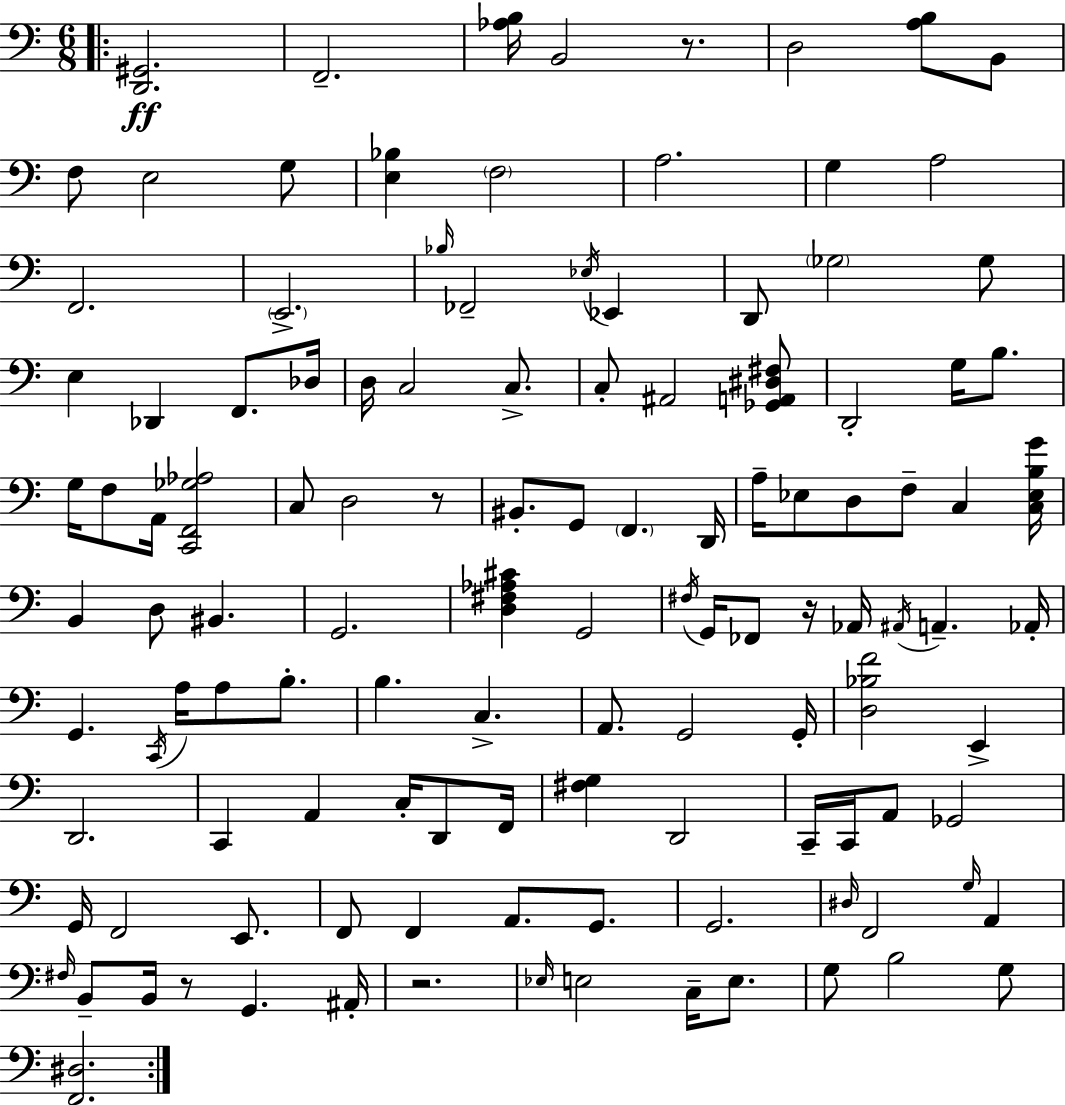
[D2,G#2]/h. F2/h. [Ab3,B3]/s B2/h R/e. D3/h [A3,B3]/e B2/e F3/e E3/h G3/e [E3,Bb3]/q F3/h A3/h. G3/q A3/h F2/h. E2/h. {Bb3/s} Fb2/h {Eb3/s} Eb2/q D2/e Gb3/h Gb3/e E3/q Db2/q F2/e. Db3/s D3/s C3/h C3/e. C3/e A#2/h [Gb2,A2,D#3,F#3]/e D2/h G3/s B3/e. G3/s F3/e A2/s [C2,F2,Gb3,Ab3]/h C3/e D3/h R/e B#2/e. G2/e F2/q. D2/s A3/s Eb3/e D3/e F3/e C3/q [C3,Eb3,B3,G4]/s B2/q D3/e B#2/q. G2/h. [D3,F#3,Ab3,C#4]/q G2/h {F#3/s} G2/s Fb2/e R/s Ab2/s {A#2/s} A2/q. Ab2/s G2/q. {C2/s} A3/s A3/e B3/e. B3/q. C3/q. A2/e. G2/h G2/s [D3,Bb3,F4]/h E2/q D2/h. C2/q A2/q C3/s D2/e F2/s [F#3,G3]/q D2/h C2/s C2/s A2/e Gb2/h G2/s F2/h E2/e. F2/e F2/q A2/e. G2/e. G2/h. {D#3/s} F2/h {G3/s} A2/q {F#3/s} B2/e B2/s R/e G2/q. A#2/s R/h. {Eb3/s} E3/h C3/s E3/e. G3/e B3/h G3/e [F2,D#3]/h.